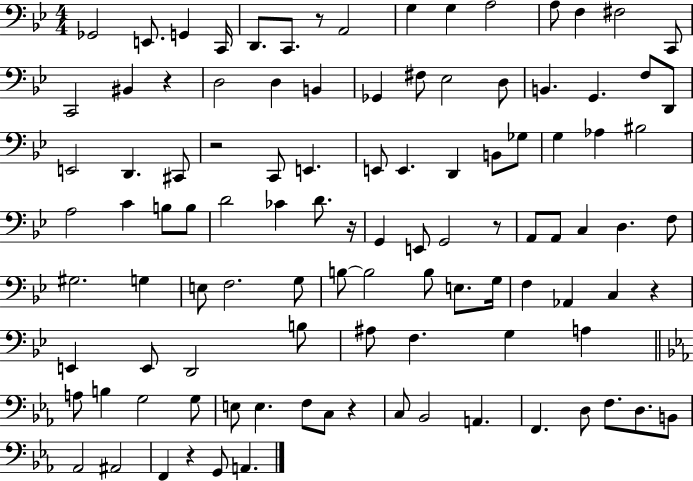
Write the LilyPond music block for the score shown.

{
  \clef bass
  \numericTimeSignature
  \time 4/4
  \key bes \major
  ges,2 e,8. g,4 c,16 | d,8. c,8. r8 a,2 | g4 g4 a2 | a8 f4 fis2 c,8 | \break c,2 bis,4 r4 | d2 d4 b,4 | ges,4 fis8 ees2 d8 | b,4. g,4. f8 d,8 | \break e,2 d,4. cis,8 | r2 c,8 e,4. | e,8 e,4. d,4 b,8 ges8 | g4 aes4 bis2 | \break a2 c'4 b8 b8 | d'2 ces'4 d'8. r16 | g,4 e,8 g,2 r8 | a,8 a,8 c4 d4. f8 | \break gis2. g4 | e8 f2. g8 | b8~ b2 b8 e8. g16 | f4 aes,4 c4 r4 | \break e,4 e,8 d,2 b8 | ais8 f4. g4 a4 | \bar "||" \break \key c \minor a8 b4 g2 g8 | e8 e4. f8 c8 r4 | c8 bes,2 a,4. | f,4. d8 f8. d8. b,8 | \break aes,2 ais,2 | f,4 r4 g,8 a,4. | \bar "|."
}